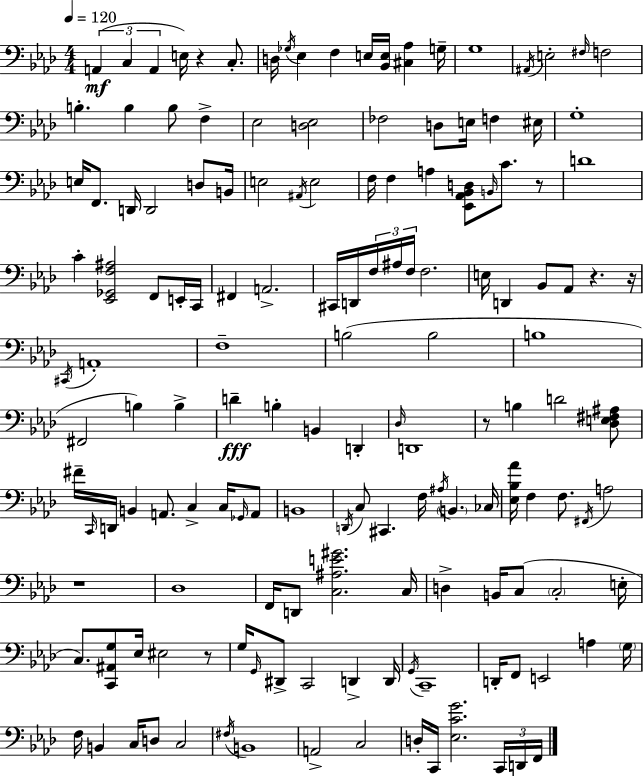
X:1
T:
M:4/4
L:1/8
Q:1/4=120
K:Ab clef=bass
(3(!mf!=A,,2 C,2 =A,,2 =E,/2) z2 .C,3/2 | =D,/2 {/_G,/2} E,2 F,2 =E,/2 [B,,=E,]/2 [^C,A,]2 !tenuto!=G,/2 | G,8 | {/^A,,/2} .=E,4 {^F,/2} =F,4 |
.=B,3 =B,2 =B, !accent!F,2 | E,4 [=D,E,]4 | _F,4 =D, =E,/2 =F,2 ^E,/2 | .G,8 |
=E,/2 F,,3/2 =D,,/2 =D,,4 =D, =B,,/2 | =E,4 {/^A,,/2} =E,4 | F,/2 F,2 =A,2 [E,,_A,,B,,=D,] {=B,,/2} C3/2 z | =D8 |
.C2 [E,,_G,,F,^A,]4 F,, .=E,,/2 C,,/2 | ^F,,2 !accent!=A,,6 | ^C,,/2 =D,,/2 (3F,/2 ^A,/2 F,/2 F,6 | =E,/2 =D,,2 B,, A,, z3 z/2 |
{/^C,,/2} .=A,,8 | !tenuto!F,8 | (=B,4 =B,4 | =B,8 |
^F,,4 =B,2) !accent!=B,2 | !fff!!tenuto!=D2 .=B,2 =B,,2 .=D,,2 | {D,/2} =D,,8 | z =B,2 =D4 [_D,=E,^F,^A,] |
!tenuto!^F/2 {C,,/2} =D,,/2 =B,,2 =A,,3/2 !accent!C,2 C,/2 {_G,,/2} =A,, | =B,,8 | {/=D,,/2} C, ^C,,3 F,/2 {/^A,/2} =B,,3 _C,/2 | [E,B,A]/2 F,2 F,3/2 {/^F,,/2} =A,4 |
z8 | D,8 | F,,/2 =D,, [C,^A,=E^G]6 C,/2 | !accent!=D,2 =B,,/2 (C, .C,4 .=E,/2 |
C,3/2) [C,,^A,,G,] E,/2 ^E,4 z | G,/2 {G,,/2} !accent!^D,, C,,4 !accent!=D,,2 =D,,/2 | {/G,,/2} !tenuto!C,,8 | .=D,,/2 F,, =E,,4 =A,2 G,/2 |
F,/2 =B,,2 C,/2 =D, C,4 | {/^F,/2} =B,,8 | !accent!=A,,4 C,4 | .=D,/2 C,,/2 [E,CG]6 (3C,,/2 =D,,/2 F,,/2 |]